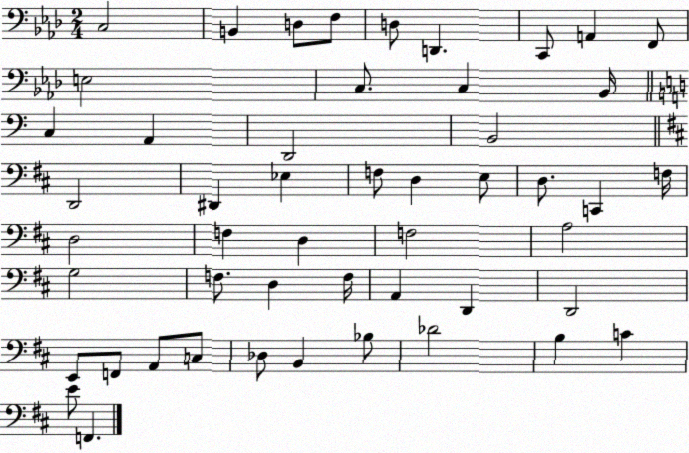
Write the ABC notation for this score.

X:1
T:
M:2/4
L:1/8
K:Ab clef=bass
C,4 | =B,,2 =D, F, | =D, =D,,3 | C,, =A,,2 F,, |
=E,4 | C,3/2 C,2 B,,/2 ||
K:C clef=bass
C,2 A,,2 | D,,4 | B,,4 ||
K:D clef=bass
D,,4 | ^D,,2 _E,2 | =F, D,2 E, | D,3/2 =C,,2 =F,/2 |
D,4 | =F,2 D,2 | =F,4 | A,4 |
G,4 | =F,3/2 D,2 =F,/2 | A,,2 D,,2 | D,,4 |
E,, =F,, A,, =C, | _D, B,,2 _B, | _D4 | B,2 =C2 |
E =F,,3 |]